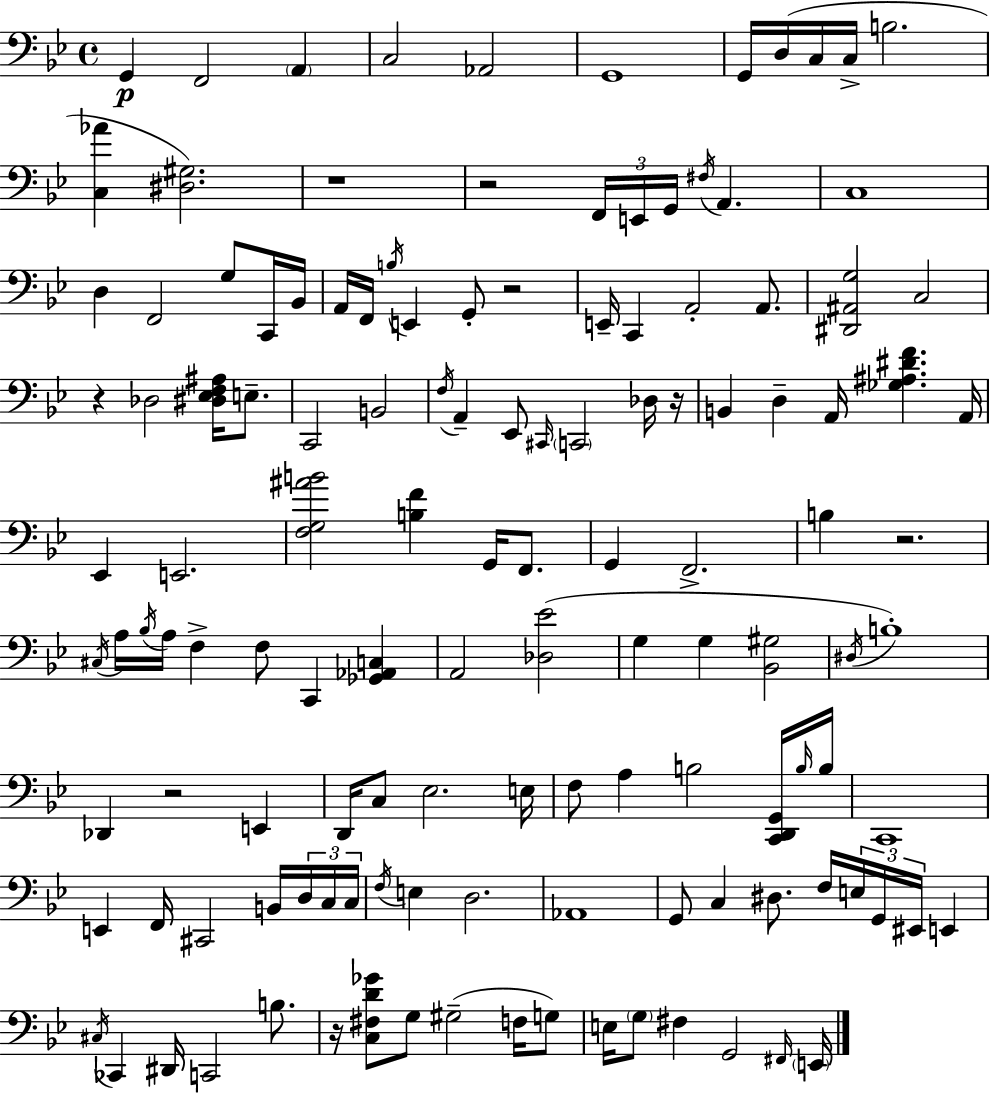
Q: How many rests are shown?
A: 8